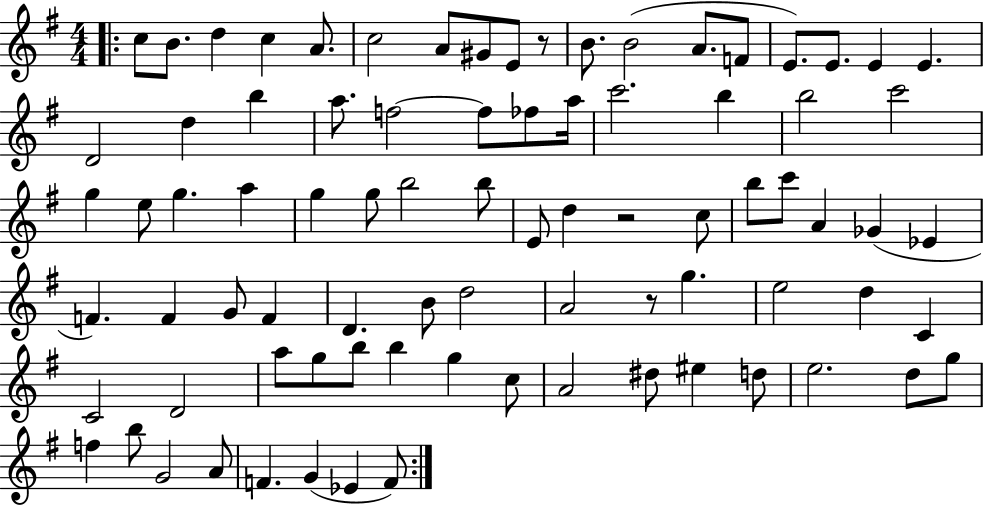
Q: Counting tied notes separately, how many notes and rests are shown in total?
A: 83